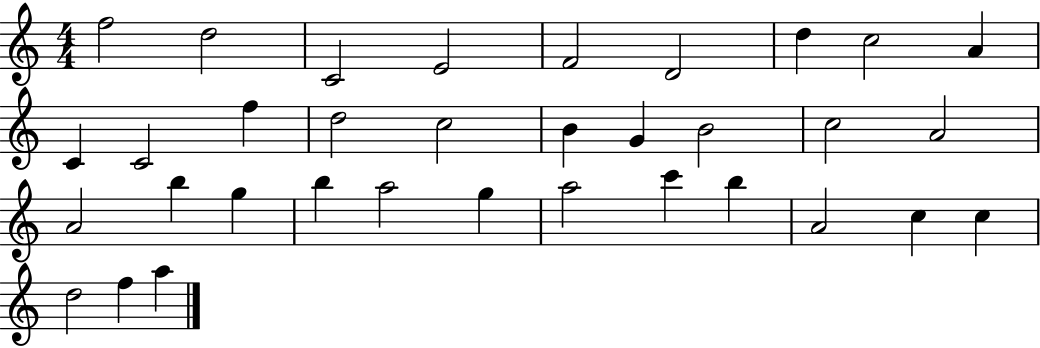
X:1
T:
M:4/4
L:1/8
K:C
f4 d4 | C4 E4 | F4 D4 | d2 c4 A2 |
C2 C4 f2 | d4 c4 | B2 G2 B4 | c4 A4 |
A4 b2 g2 | b2 a4 g2 | a4 c'2 b2 | A4 c2 c2 |
d4 f2 a2 |]